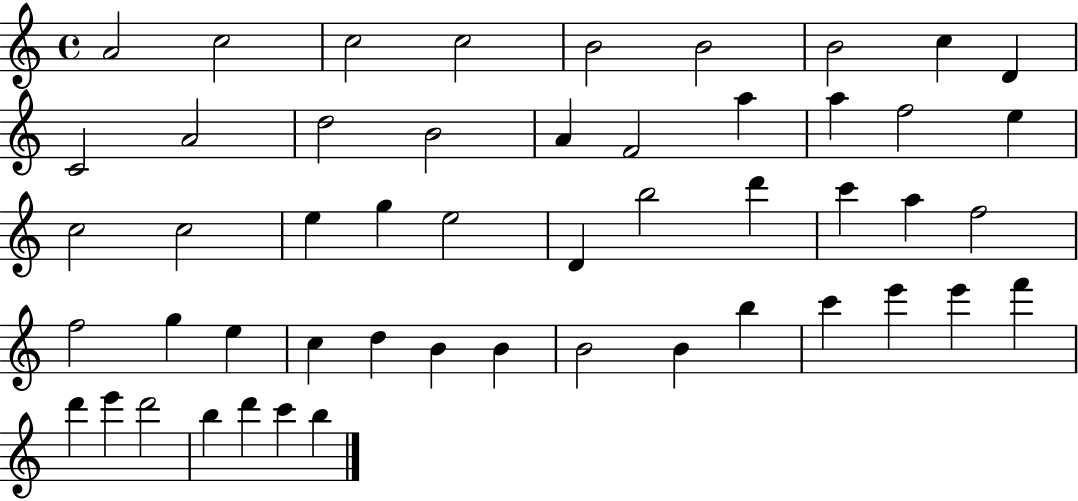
{
  \clef treble
  \time 4/4
  \defaultTimeSignature
  \key c \major
  a'2 c''2 | c''2 c''2 | b'2 b'2 | b'2 c''4 d'4 | \break c'2 a'2 | d''2 b'2 | a'4 f'2 a''4 | a''4 f''2 e''4 | \break c''2 c''2 | e''4 g''4 e''2 | d'4 b''2 d'''4 | c'''4 a''4 f''2 | \break f''2 g''4 e''4 | c''4 d''4 b'4 b'4 | b'2 b'4 b''4 | c'''4 e'''4 e'''4 f'''4 | \break d'''4 e'''4 d'''2 | b''4 d'''4 c'''4 b''4 | \bar "|."
}